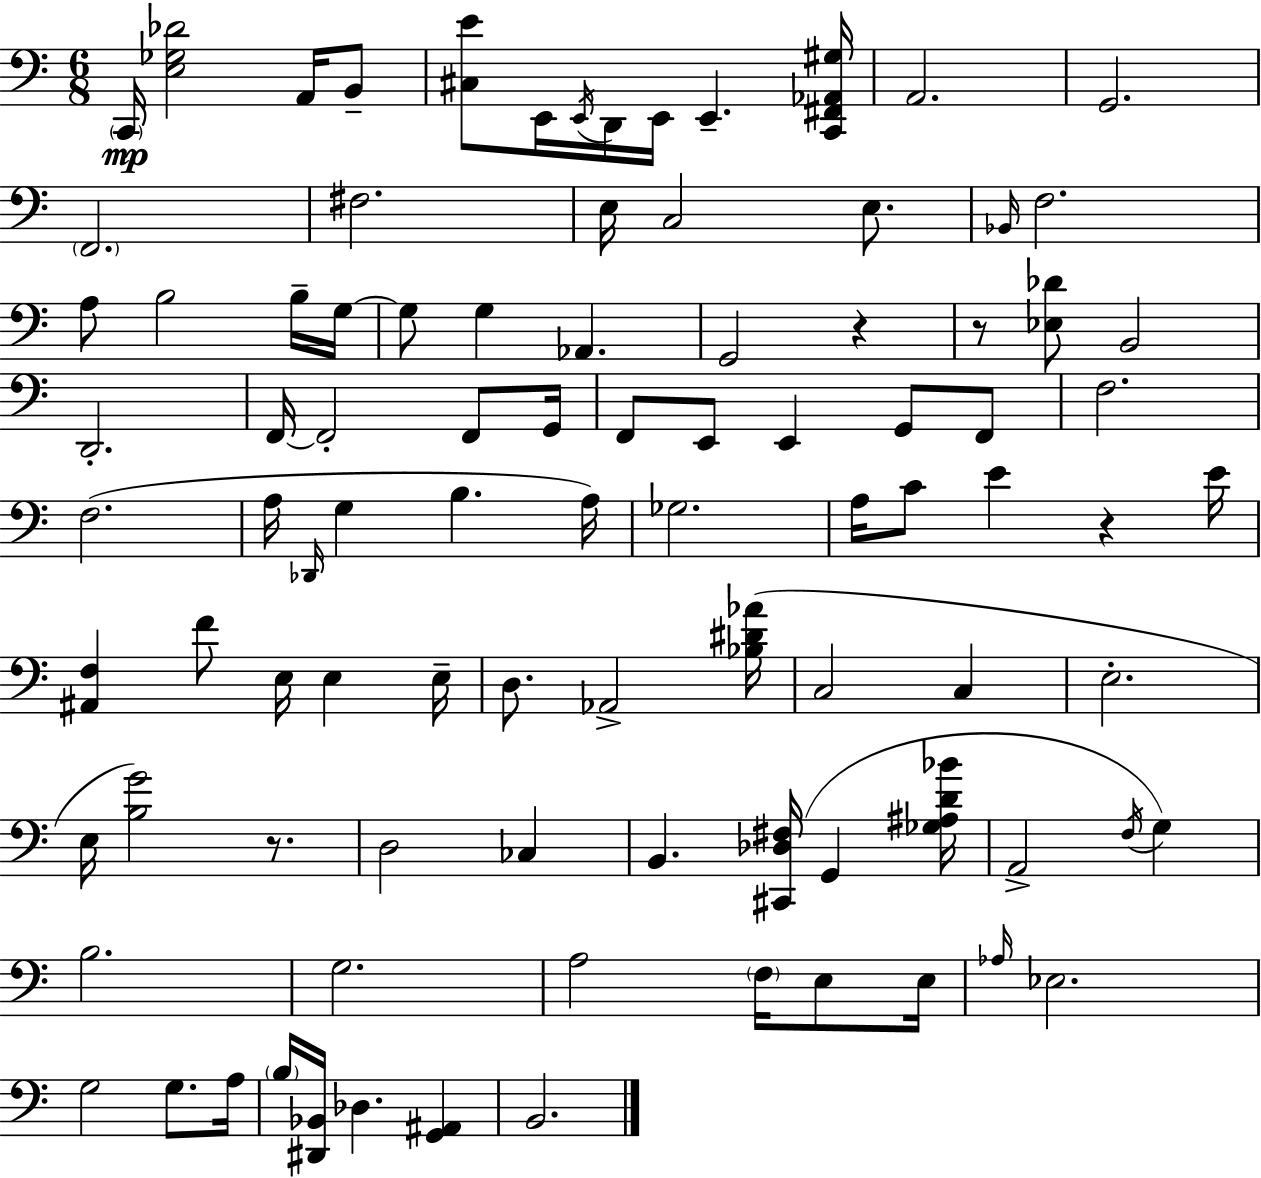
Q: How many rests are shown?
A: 4